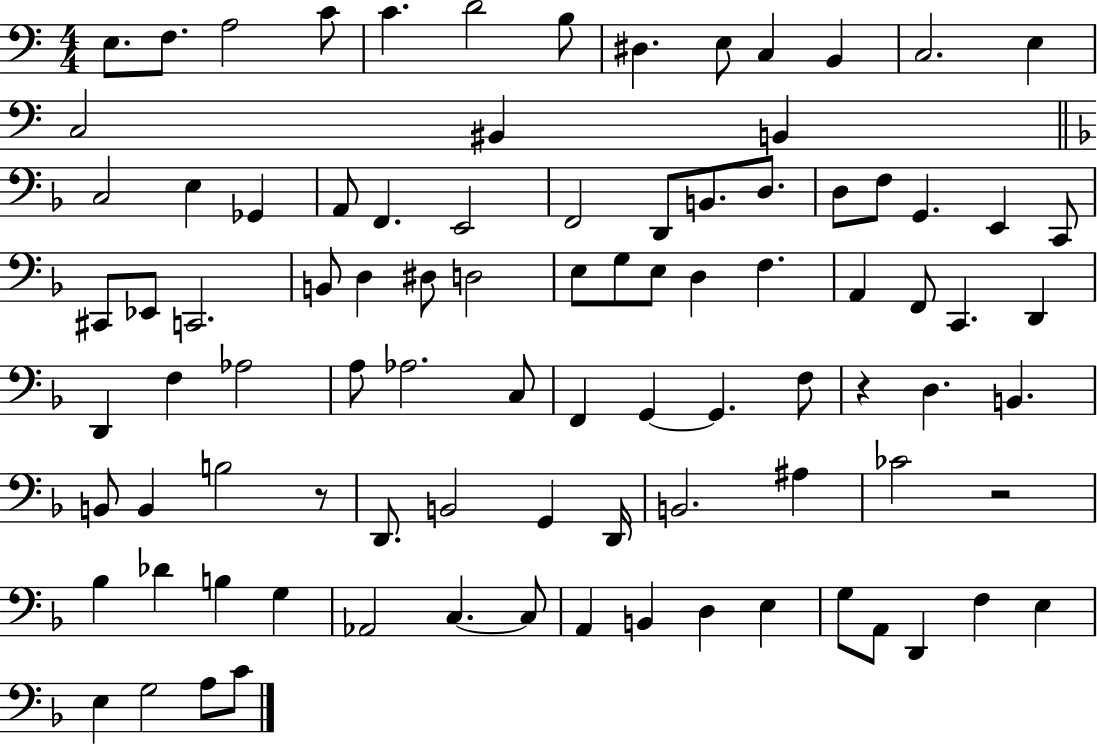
X:1
T:
M:4/4
L:1/8
K:C clef=bass
E,3/2 F,3/2 A,4 C | C3 D4 B, | ^D,3 E, C,2 B,,2 | C,6 E,2 |
C,4 ^B,,2 =B,,2 ||
K:Dm clef=bass
C,4 E,2 _G,,2 | A,, F,,3 E,,4 | F,,4 D,, =B,,3/2 D,3/2 | D, F, G,,3 E,,2 C,, |
^C,, _E,, =C,,6 | =B,, D,2 ^D, =D,4 | E, G, E, D,2 F,3 | A,,2 F,, C,,3 D,,2 |
D,,2 F,2 _A,4 | A, _A,6 C, | F,,2 G,,2- G,,3 F, | z2 D,3 =B,,3 |
=B,, =B,,2 =B,4 z | D,,3/2 =B,,4 G,,2 D,,/2 | =B,,6 ^A,2 | _C4 z4 |
B,2 _D2 =B,2 G,2 | _A,,4 C,3- C, | A,,2 =B,,2 D,2 E,2 | G, A,, D,,2 F,2 E,2 |
E,2 G,4 A, C |]